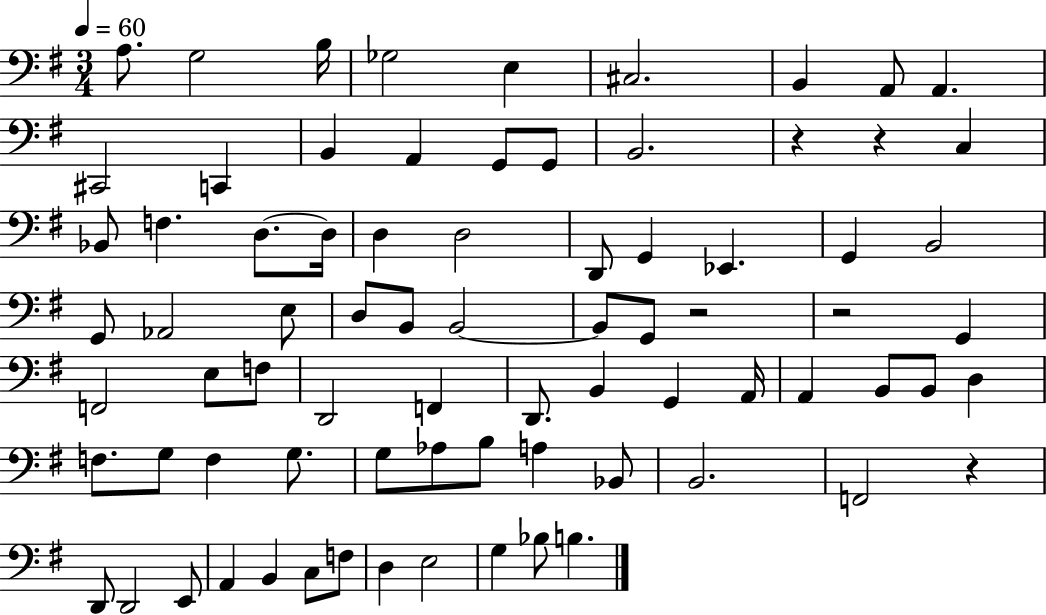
A3/e. G3/h B3/s Gb3/h E3/q C#3/h. B2/q A2/e A2/q. C#2/h C2/q B2/q A2/q G2/e G2/e B2/h. R/q R/q C3/q Bb2/e F3/q. D3/e. D3/s D3/q D3/h D2/e G2/q Eb2/q. G2/q B2/h G2/e Ab2/h E3/e D3/e B2/e B2/h B2/e G2/e R/h R/h G2/q F2/h E3/e F3/e D2/h F2/q D2/e. B2/q G2/q A2/s A2/q B2/e B2/e D3/q F3/e. G3/e F3/q G3/e. G3/e Ab3/e B3/e A3/q Bb2/e B2/h. F2/h R/q D2/e D2/h E2/e A2/q B2/q C3/e F3/e D3/q E3/h G3/q Bb3/e B3/q.